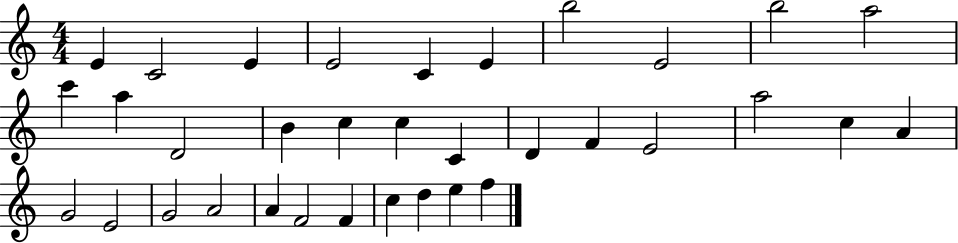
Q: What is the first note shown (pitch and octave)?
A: E4